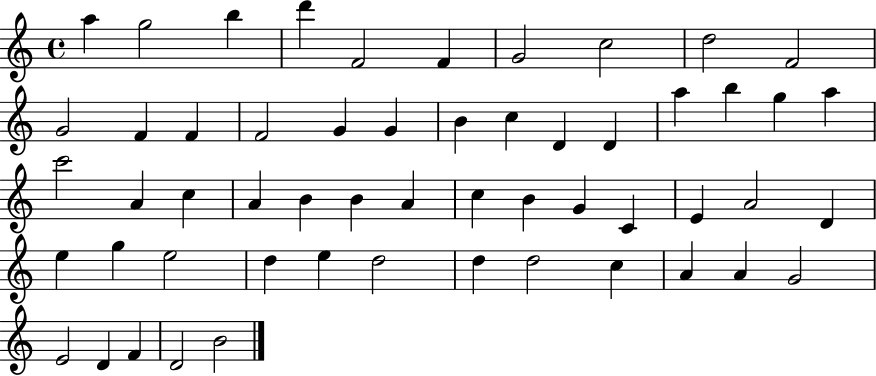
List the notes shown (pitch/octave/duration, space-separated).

A5/q G5/h B5/q D6/q F4/h F4/q G4/h C5/h D5/h F4/h G4/h F4/q F4/q F4/h G4/q G4/q B4/q C5/q D4/q D4/q A5/q B5/q G5/q A5/q C6/h A4/q C5/q A4/q B4/q B4/q A4/q C5/q B4/q G4/q C4/q E4/q A4/h D4/q E5/q G5/q E5/h D5/q E5/q D5/h D5/q D5/h C5/q A4/q A4/q G4/h E4/h D4/q F4/q D4/h B4/h